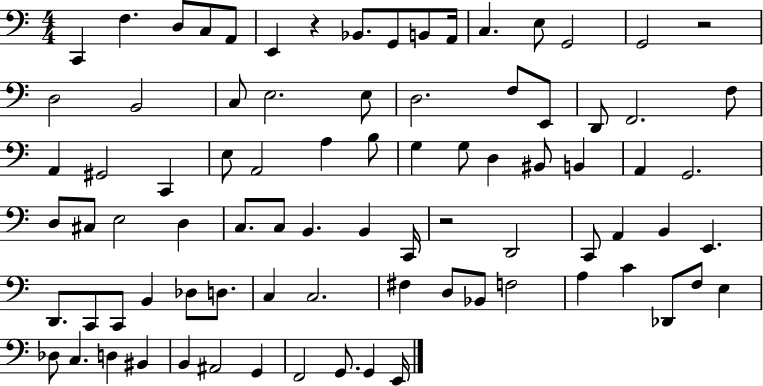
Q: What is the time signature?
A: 4/4